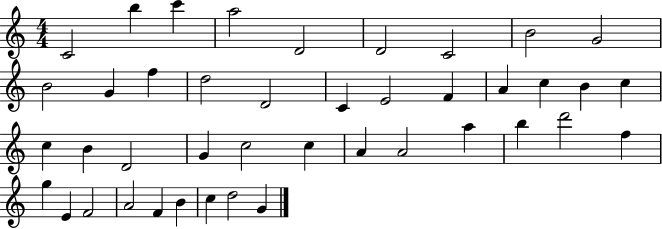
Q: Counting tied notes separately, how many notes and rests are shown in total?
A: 42